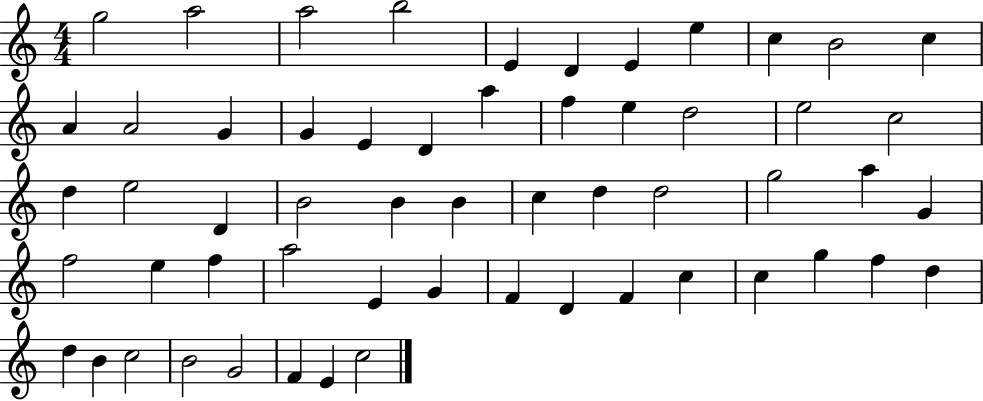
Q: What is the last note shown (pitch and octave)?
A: C5